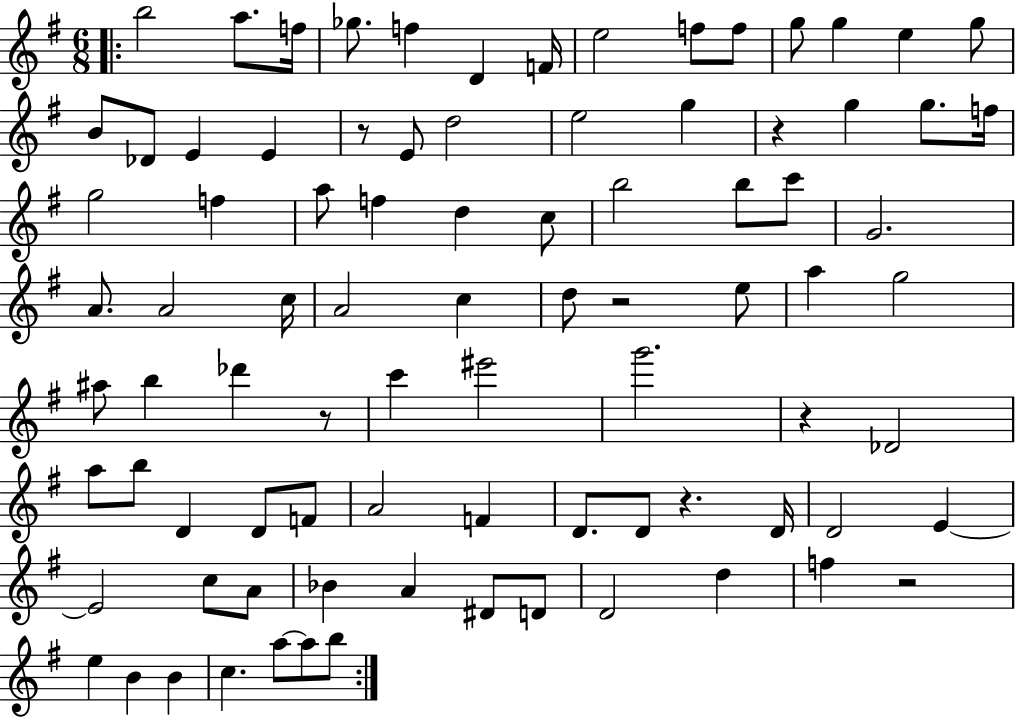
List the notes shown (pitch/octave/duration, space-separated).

B5/h A5/e. F5/s Gb5/e. F5/q D4/q F4/s E5/h F5/e F5/e G5/e G5/q E5/q G5/e B4/e Db4/e E4/q E4/q R/e E4/e D5/h E5/h G5/q R/q G5/q G5/e. F5/s G5/h F5/q A5/e F5/q D5/q C5/e B5/h B5/e C6/e G4/h. A4/e. A4/h C5/s A4/h C5/q D5/e R/h E5/e A5/q G5/h A#5/e B5/q Db6/q R/e C6/q E#6/h G6/h. R/q Db4/h A5/e B5/e D4/q D4/e F4/e A4/h F4/q D4/e. D4/e R/q. D4/s D4/h E4/q E4/h C5/e A4/e Bb4/q A4/q D#4/e D4/e D4/h D5/q F5/q R/h E5/q B4/q B4/q C5/q. A5/e A5/e B5/e